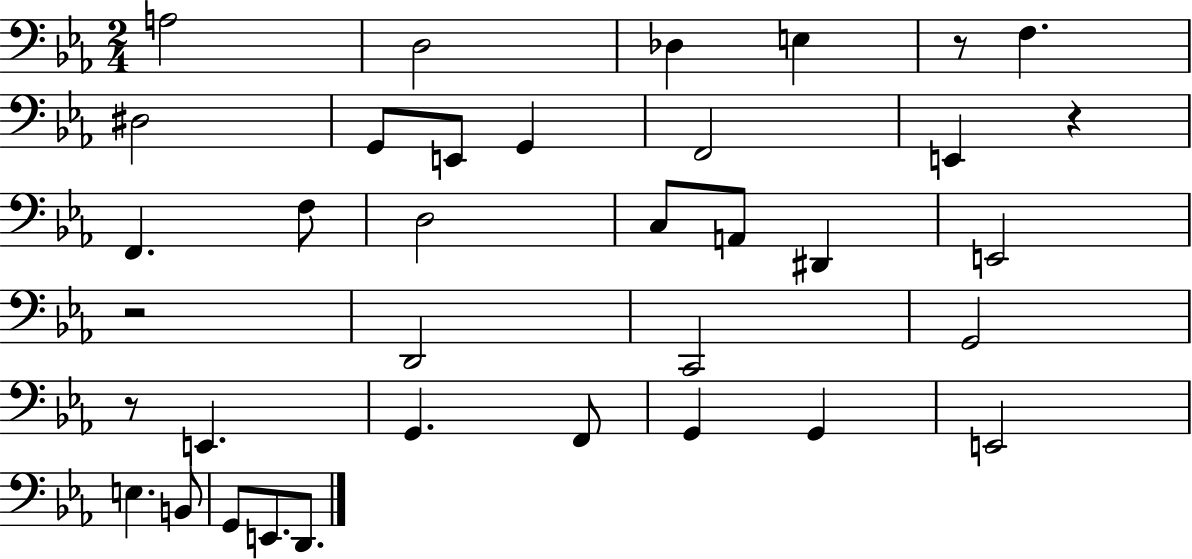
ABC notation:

X:1
T:
M:2/4
L:1/8
K:Eb clef=bass
=A,4 | D,4 | _D,2 =E,2 | z F,3 |
^D,4 | G,, =E,, G,,2 | F,,4 | =E,,2 z2 |
F,,3 F, | D,4 | C, =A,, ^D,,2 | =E,,4 |
z4 | D,,4 | C,,4 | G,,4 |
z =E,,3 | G,,3 F,, | G,,2 G,,2 | =E,,4 |
=E,3 =B,, | G,, =E,,3/2 D,,3/2 |]